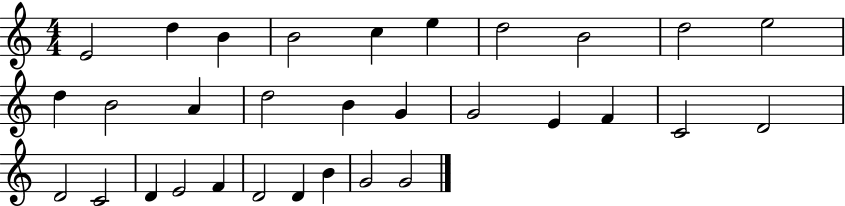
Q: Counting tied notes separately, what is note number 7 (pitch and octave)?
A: D5